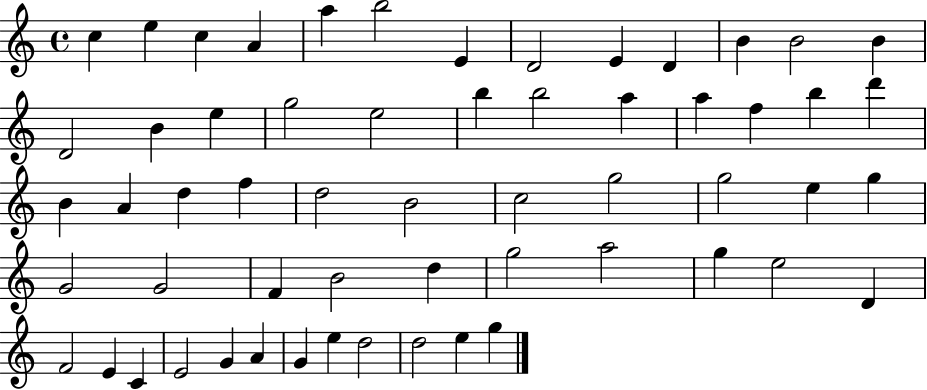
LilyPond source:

{
  \clef treble
  \time 4/4
  \defaultTimeSignature
  \key c \major
  c''4 e''4 c''4 a'4 | a''4 b''2 e'4 | d'2 e'4 d'4 | b'4 b'2 b'4 | \break d'2 b'4 e''4 | g''2 e''2 | b''4 b''2 a''4 | a''4 f''4 b''4 d'''4 | \break b'4 a'4 d''4 f''4 | d''2 b'2 | c''2 g''2 | g''2 e''4 g''4 | \break g'2 g'2 | f'4 b'2 d''4 | g''2 a''2 | g''4 e''2 d'4 | \break f'2 e'4 c'4 | e'2 g'4 a'4 | g'4 e''4 d''2 | d''2 e''4 g''4 | \break \bar "|."
}